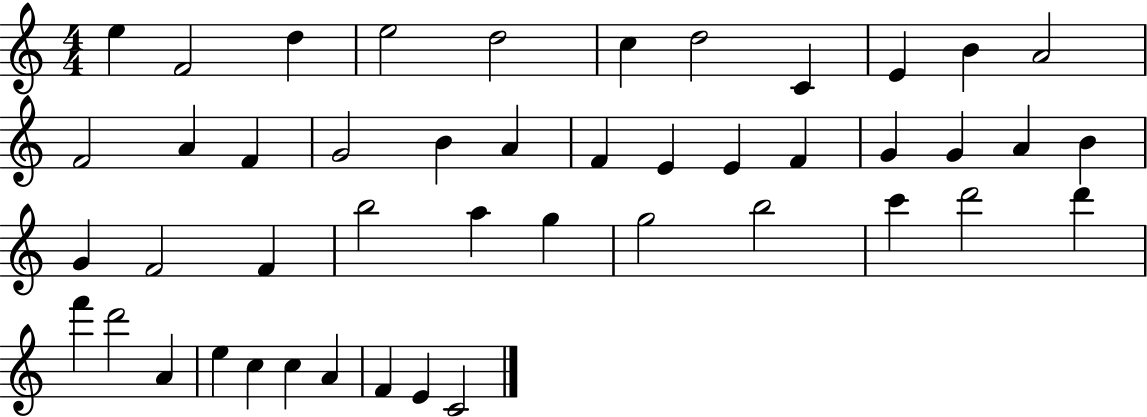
E5/q F4/h D5/q E5/h D5/h C5/q D5/h C4/q E4/q B4/q A4/h F4/h A4/q F4/q G4/h B4/q A4/q F4/q E4/q E4/q F4/q G4/q G4/q A4/q B4/q G4/q F4/h F4/q B5/h A5/q G5/q G5/h B5/h C6/q D6/h D6/q F6/q D6/h A4/q E5/q C5/q C5/q A4/q F4/q E4/q C4/h